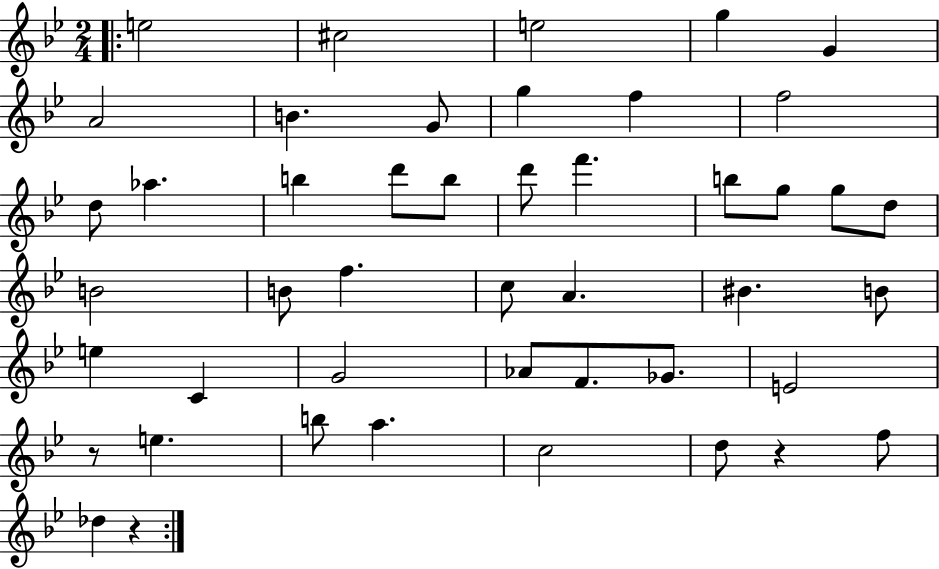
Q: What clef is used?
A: treble